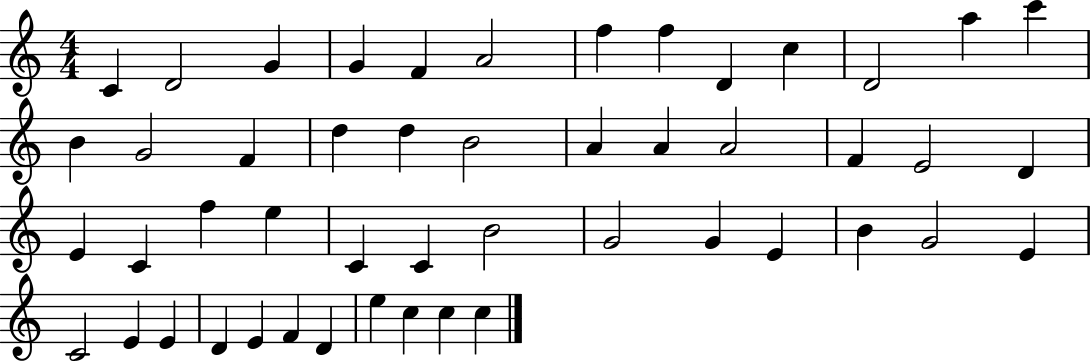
C4/q D4/h G4/q G4/q F4/q A4/h F5/q F5/q D4/q C5/q D4/h A5/q C6/q B4/q G4/h F4/q D5/q D5/q B4/h A4/q A4/q A4/h F4/q E4/h D4/q E4/q C4/q F5/q E5/q C4/q C4/q B4/h G4/h G4/q E4/q B4/q G4/h E4/q C4/h E4/q E4/q D4/q E4/q F4/q D4/q E5/q C5/q C5/q C5/q